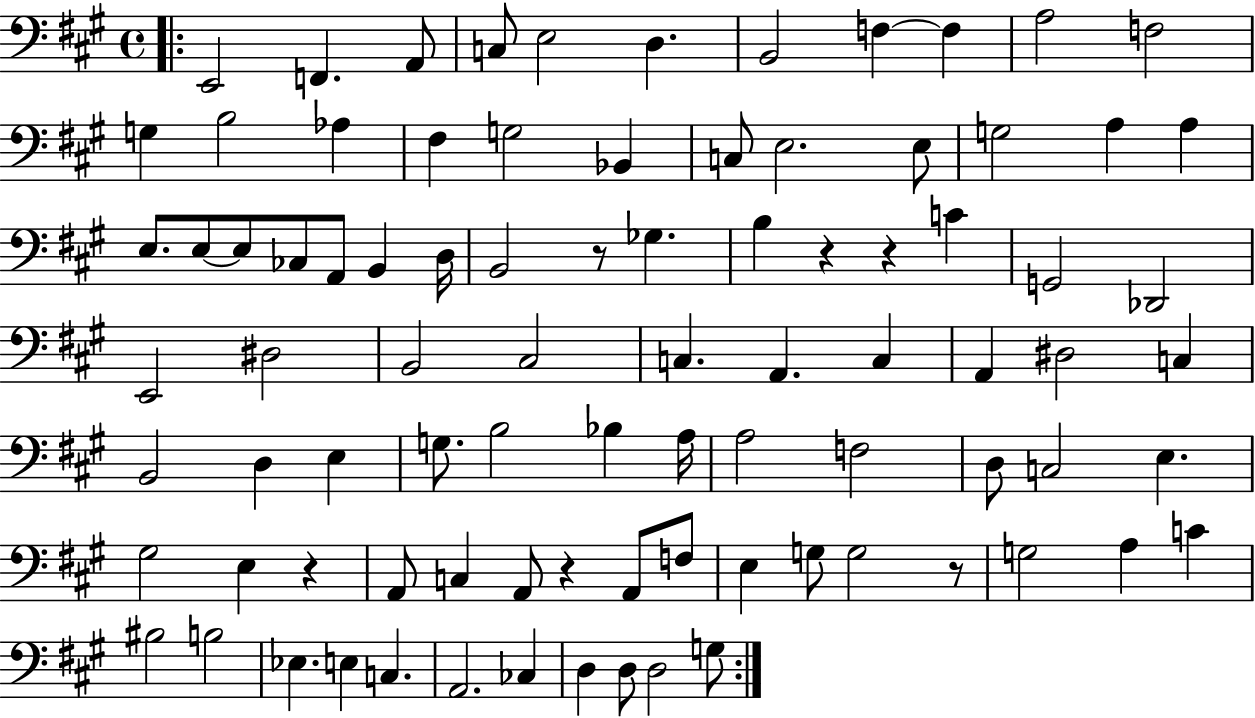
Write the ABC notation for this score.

X:1
T:
M:C
L:1/8
K:A clef=bass
|: E,,4 =F,,3 A,, | =C, E,4 D,3 | B,,4 =F,2- =F,2 | A,4 =F,4 |
=G,2 B,4 _A,2 | F,2 =G,4 _B,,2 | =C, E,6 E, | =G,4 A,2 A,2 |
E,3/2 E,- E, _C, A,, B,,2 D,/2 | B,,4 z _G,3 | B,2 z2 z2 =C2 | =G,,4 _D,,4 |
E,,4 ^D,4 | B,,4 C,4 | =C,3 A,,3 =C,2 | A,,2 ^D,4 =C,2 |
B,,4 D,2 E,2 | =G,3/2 B,4 _B,2 A,/2 | A,4 =F,4 | D, =C,4 E,3 |
G,4 E,2 z2 | A,, =C,2 A,, z2 A,, =F, | E,2 =G, =G,4 z | =G,4 A,2 =C2 |
^B,4 =B,4 | _E,3 =E,2 =C,3 | A,,6 _C,2 | D,2 D, D,4 =G, :|